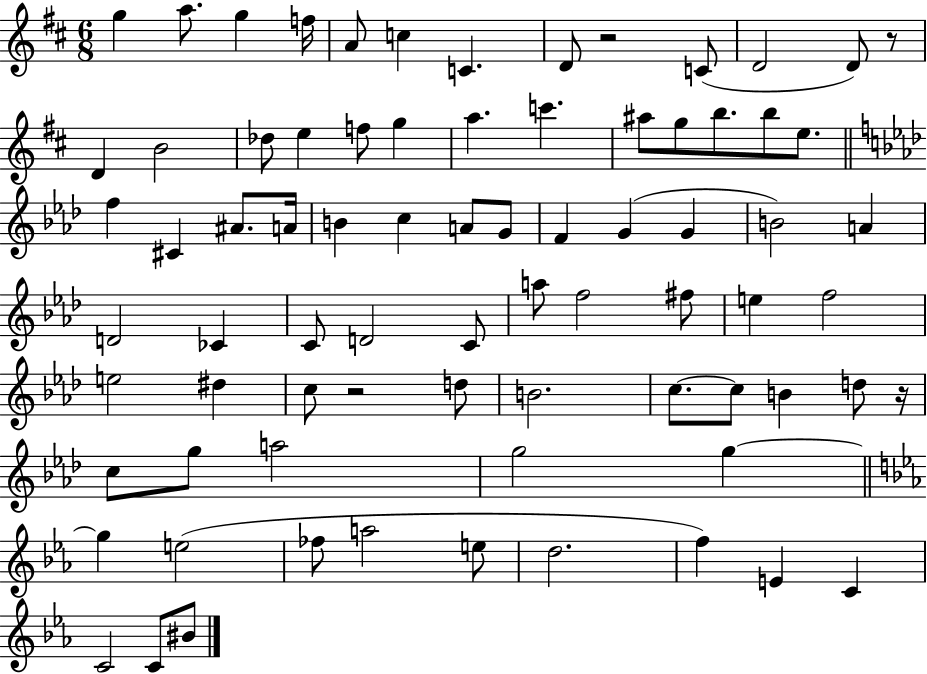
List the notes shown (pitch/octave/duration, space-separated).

G5/q A5/e. G5/q F5/s A4/e C5/q C4/q. D4/e R/h C4/e D4/h D4/e R/e D4/q B4/h Db5/e E5/q F5/e G5/q A5/q. C6/q. A#5/e G5/e B5/e. B5/e E5/e. F5/q C#4/q A#4/e. A4/s B4/q C5/q A4/e G4/e F4/q G4/q G4/q B4/h A4/q D4/h Cb4/q C4/e D4/h C4/e A5/e F5/h F#5/e E5/q F5/h E5/h D#5/q C5/e R/h D5/e B4/h. C5/e. C5/e B4/q D5/e R/s C5/e G5/e A5/h G5/h G5/q G5/q E5/h Fb5/e A5/h E5/e D5/h. F5/q E4/q C4/q C4/h C4/e B#4/e